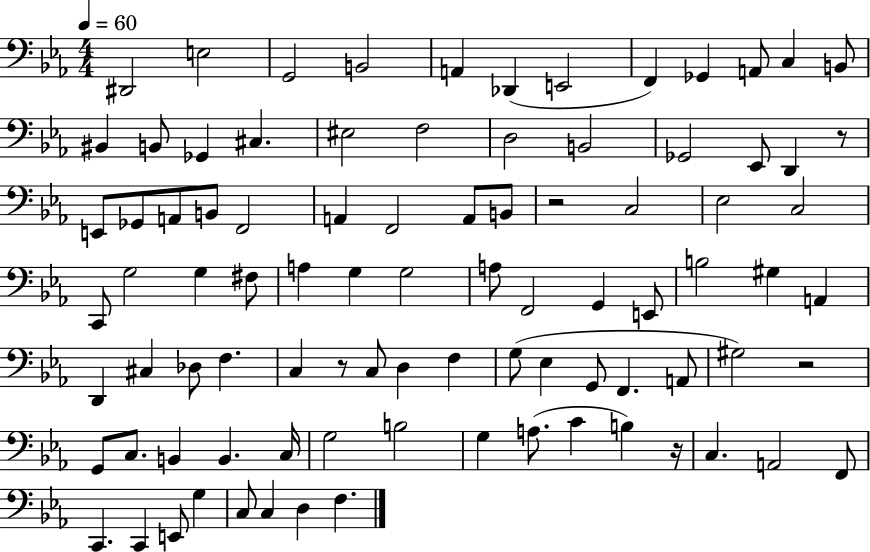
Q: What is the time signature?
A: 4/4